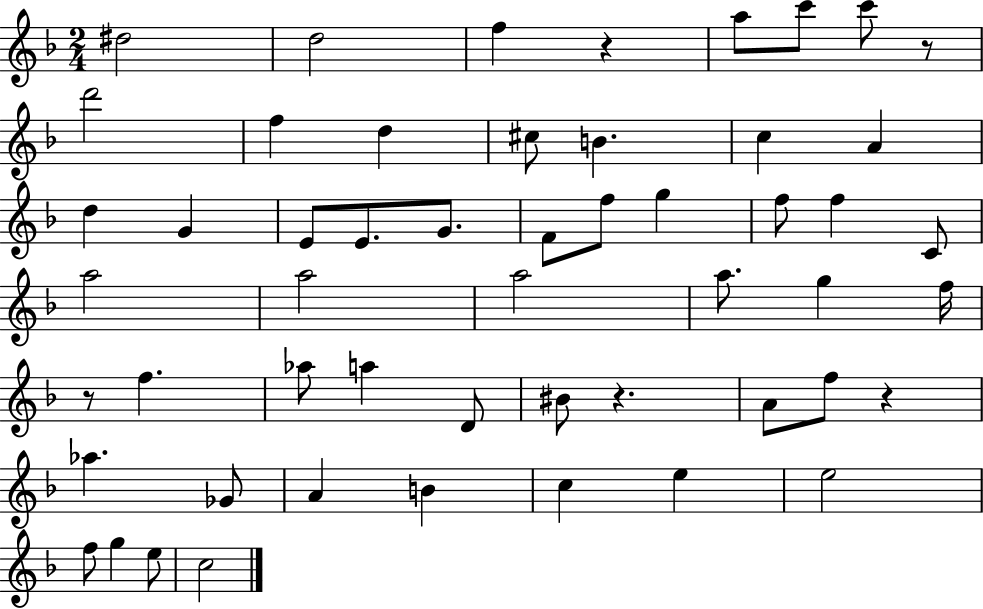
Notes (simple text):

D#5/h D5/h F5/q R/q A5/e C6/e C6/e R/e D6/h F5/q D5/q C#5/e B4/q. C5/q A4/q D5/q G4/q E4/e E4/e. G4/e. F4/e F5/e G5/q F5/e F5/q C4/e A5/h A5/h A5/h A5/e. G5/q F5/s R/e F5/q. Ab5/e A5/q D4/e B#4/e R/q. A4/e F5/e R/q Ab5/q. Gb4/e A4/q B4/q C5/q E5/q E5/h F5/e G5/q E5/e C5/h